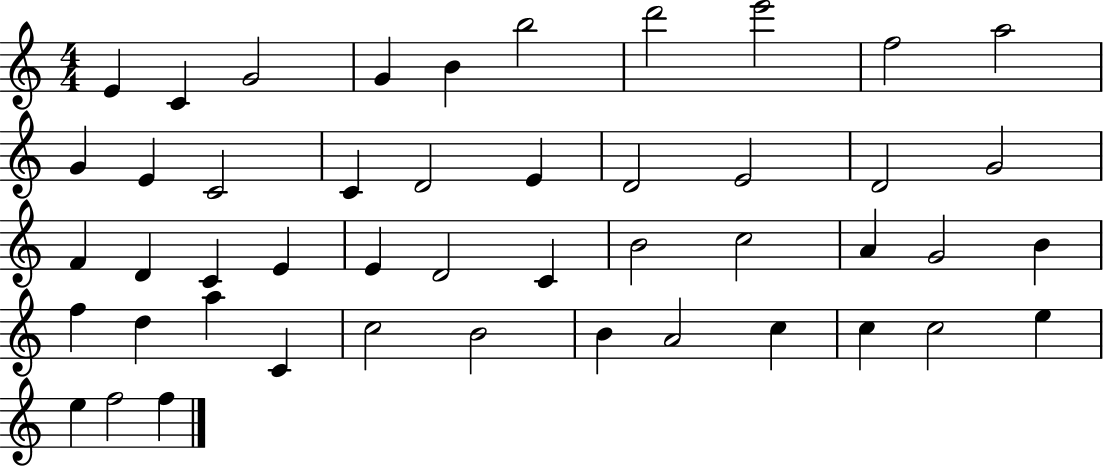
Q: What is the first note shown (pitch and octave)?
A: E4